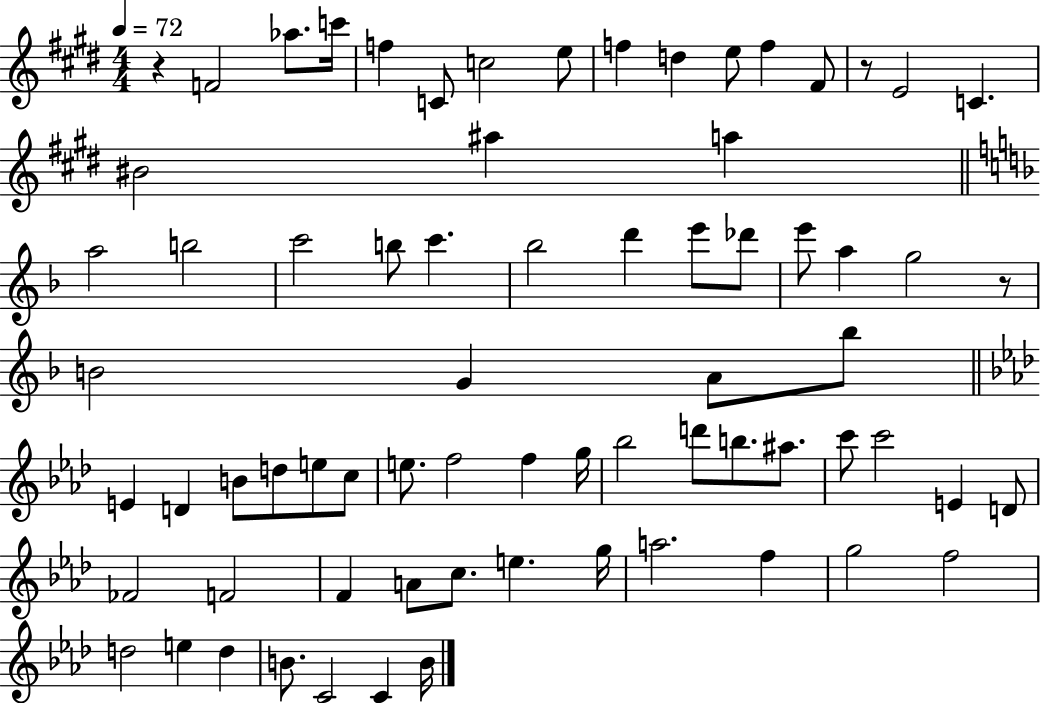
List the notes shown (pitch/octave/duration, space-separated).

R/q F4/h Ab5/e. C6/s F5/q C4/e C5/h E5/e F5/q D5/q E5/e F5/q F#4/e R/e E4/h C4/q. B#4/h A#5/q A5/q A5/h B5/h C6/h B5/e C6/q. Bb5/h D6/q E6/e Db6/e E6/e A5/q G5/h R/e B4/h G4/q A4/e Bb5/e E4/q D4/q B4/e D5/e E5/e C5/e E5/e. F5/h F5/q G5/s Bb5/h D6/e B5/e. A#5/e. C6/e C6/h E4/q D4/e Fb4/h F4/h F4/q A4/e C5/e. E5/q. G5/s A5/h. F5/q G5/h F5/h D5/h E5/q D5/q B4/e. C4/h C4/q B4/s